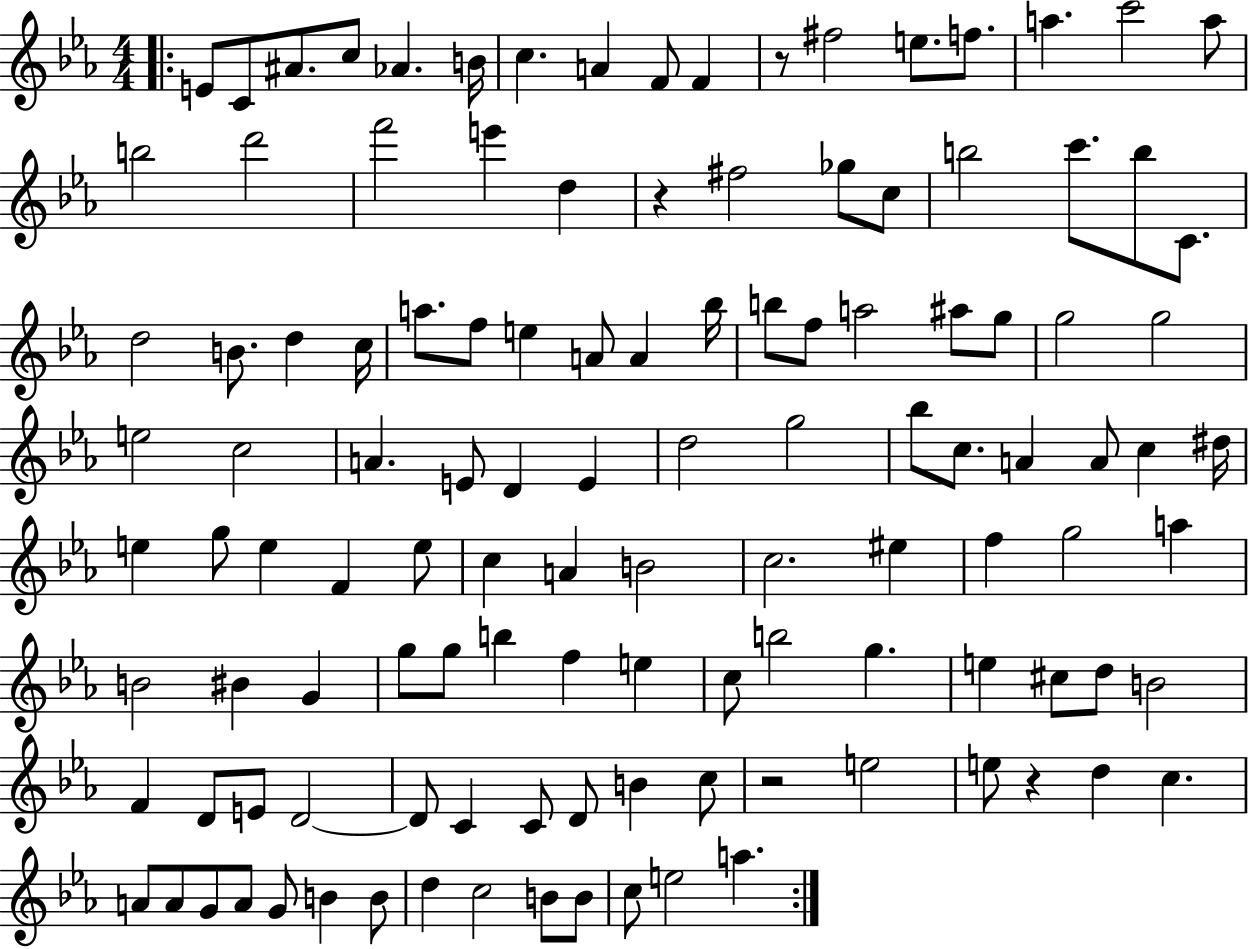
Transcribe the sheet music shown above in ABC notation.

X:1
T:
M:4/4
L:1/8
K:Eb
|: =E C ^A3/2 c _A3 =B/2 | c3 =A2 F F2 | z ^f4 =e3/2 =f3/2 | =a3 c'4 =a |
=b4 d'4 | f'4 =e'2 d2 | z2 ^f4 _g c | =b4 c'3/2 =b C3/2 |
d4 =B3/2 d2 c/2 | =a3/2 f =e2 =A =A2 b/2 | =b f =a4 ^a g | g4 g4 |
=e4 c4 | =A3 =E D2 =E2 | d4 g4 | b c3/2 =A2 =A c2 ^d/2 |
=e2 g =e2 F2 =e | c2 =A2 =B4 | c6 ^e2 | f2 g4 =a2 |
=B4 ^B2 G2 | g g =b2 f2 =e2 | c =b4 g3 | =e2 ^c d =B4 |
F2 D =E D4- | D C2 C D =B2 c | z4 =e4 | =e z2 d2 c3 |
=A =A G =A G =B2 =B | d2 c4 =B =B | c =e4 =a3 :|